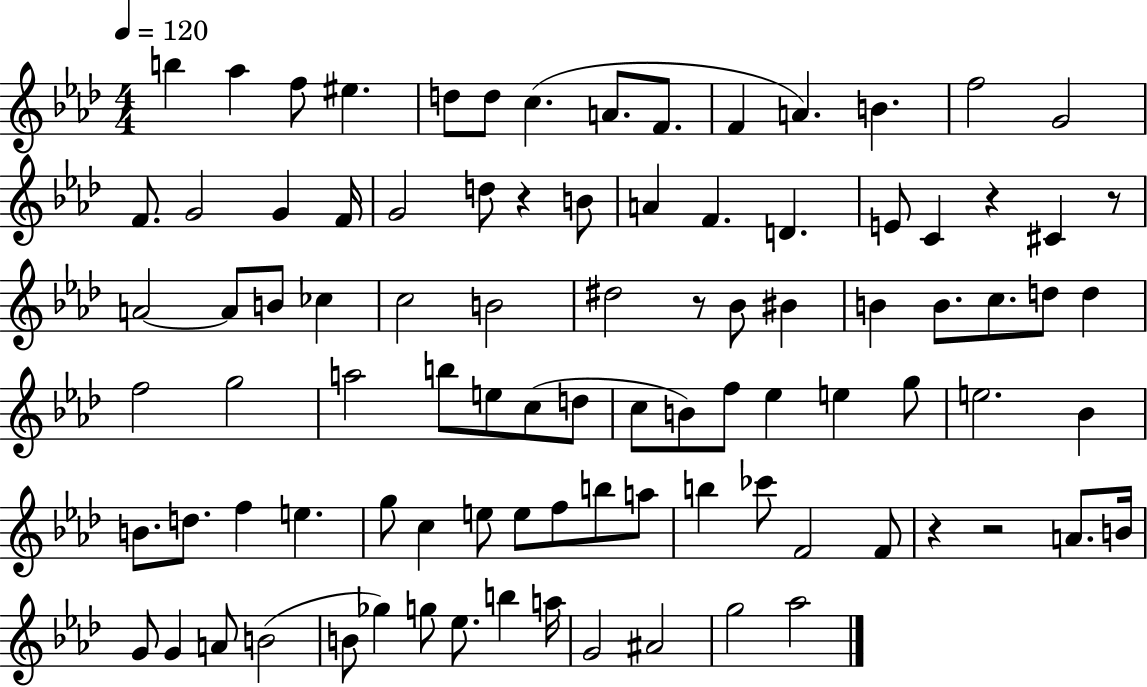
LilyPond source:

{
  \clef treble
  \numericTimeSignature
  \time 4/4
  \key aes \major
  \tempo 4 = 120
  b''4 aes''4 f''8 eis''4. | d''8 d''8 c''4.( a'8. f'8. | f'4 a'4.) b'4. | f''2 g'2 | \break f'8. g'2 g'4 f'16 | g'2 d''8 r4 b'8 | a'4 f'4. d'4. | e'8 c'4 r4 cis'4 r8 | \break a'2~ a'8 b'8 ces''4 | c''2 b'2 | dis''2 r8 bes'8 bis'4 | b'4 b'8. c''8. d''8 d''4 | \break f''2 g''2 | a''2 b''8 e''8 c''8( d''8 | c''8 b'8) f''8 ees''4 e''4 g''8 | e''2. bes'4 | \break b'8. d''8. f''4 e''4. | g''8 c''4 e''8 e''8 f''8 b''8 a''8 | b''4 ces'''8 f'2 f'8 | r4 r2 a'8. b'16 | \break g'8 g'4 a'8 b'2( | b'8 ges''4) g''8 ees''8. b''4 a''16 | g'2 ais'2 | g''2 aes''2 | \break \bar "|."
}